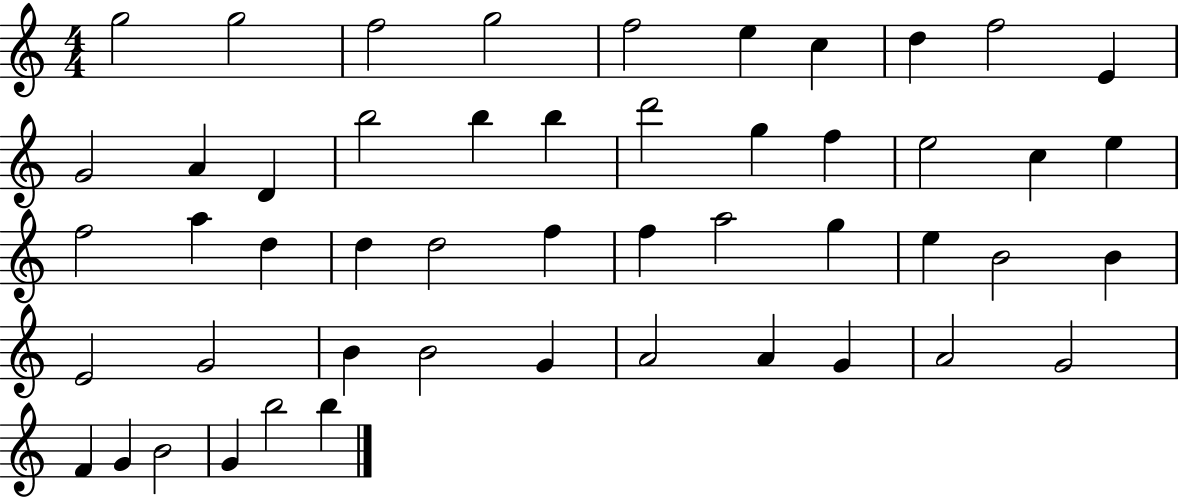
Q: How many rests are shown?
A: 0